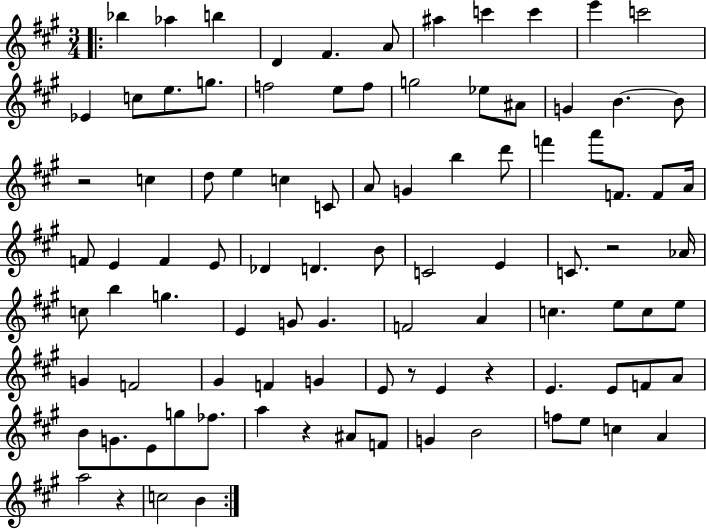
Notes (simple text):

Bb5/q Ab5/q B5/q D4/q F#4/q. A4/e A#5/q C6/q C6/q E6/q C6/h Eb4/q C5/e E5/e. G5/e. F5/h E5/e F5/e G5/h Eb5/e A#4/e G4/q B4/q. B4/e R/h C5/q D5/e E5/q C5/q C4/e A4/e G4/q B5/q D6/e F6/q A6/e F4/e. F4/e A4/s F4/e E4/q F4/q E4/e Db4/q D4/q. B4/e C4/h E4/q C4/e. R/h Ab4/s C5/e B5/q G5/q. E4/q G4/e G4/q. F4/h A4/q C5/q. E5/e C5/e E5/e G4/q F4/h G#4/q F4/q G4/q E4/e R/e E4/q R/q E4/q. E4/e F4/e A4/e B4/e G4/e. E4/e G5/e Fb5/e. A5/q R/q A#4/e F4/e G4/q B4/h F5/e E5/e C5/q A4/q A5/h R/q C5/h B4/q